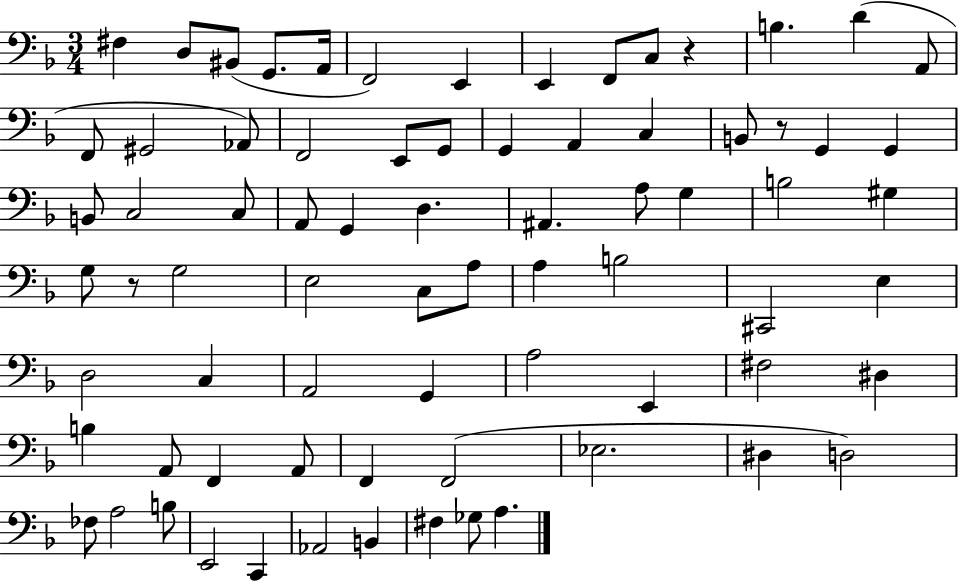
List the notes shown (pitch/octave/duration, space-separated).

F#3/q D3/e B#2/e G2/e. A2/s F2/h E2/q E2/q F2/e C3/e R/q B3/q. D4/q A2/e F2/e G#2/h Ab2/e F2/h E2/e G2/e G2/q A2/q C3/q B2/e R/e G2/q G2/q B2/e C3/h C3/e A2/e G2/q D3/q. A#2/q. A3/e G3/q B3/h G#3/q G3/e R/e G3/h E3/h C3/e A3/e A3/q B3/h C#2/h E3/q D3/h C3/q A2/h G2/q A3/h E2/q F#3/h D#3/q B3/q A2/e F2/q A2/e F2/q F2/h Eb3/h. D#3/q D3/h Fb3/e A3/h B3/e E2/h C2/q Ab2/h B2/q F#3/q Gb3/e A3/q.